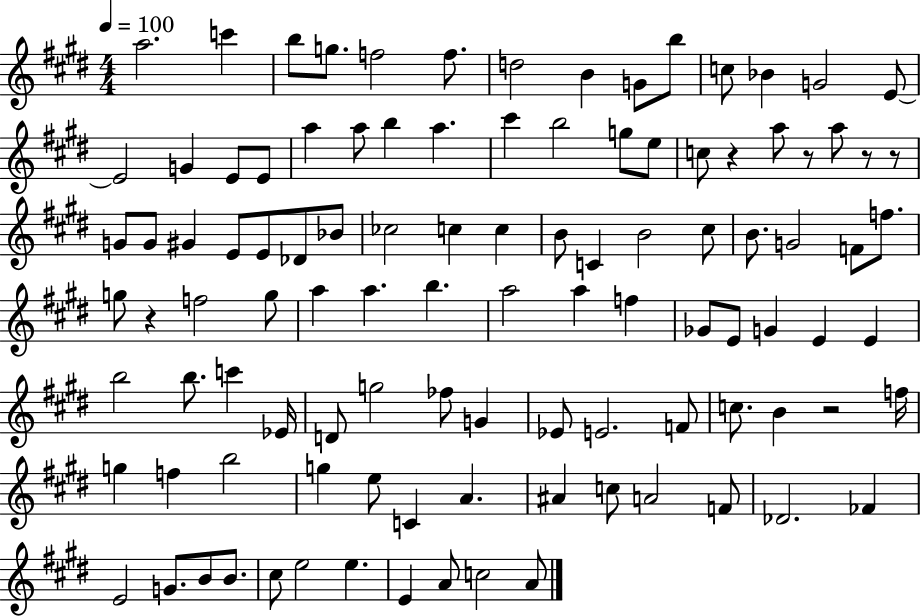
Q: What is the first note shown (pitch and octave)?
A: A5